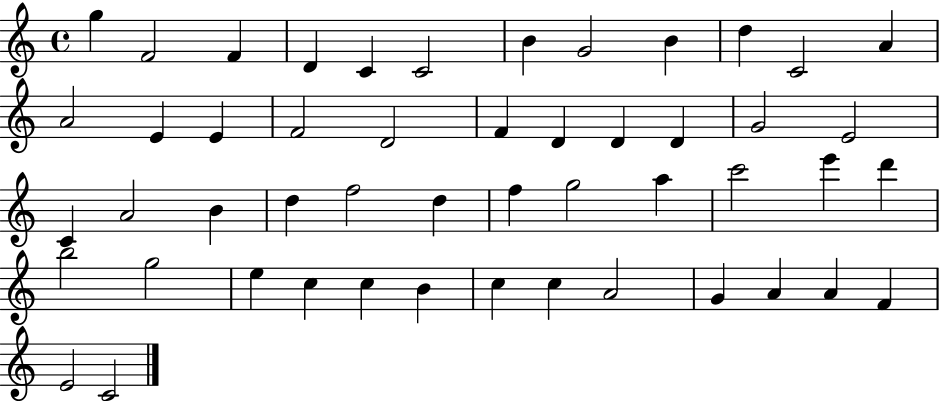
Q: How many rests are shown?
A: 0